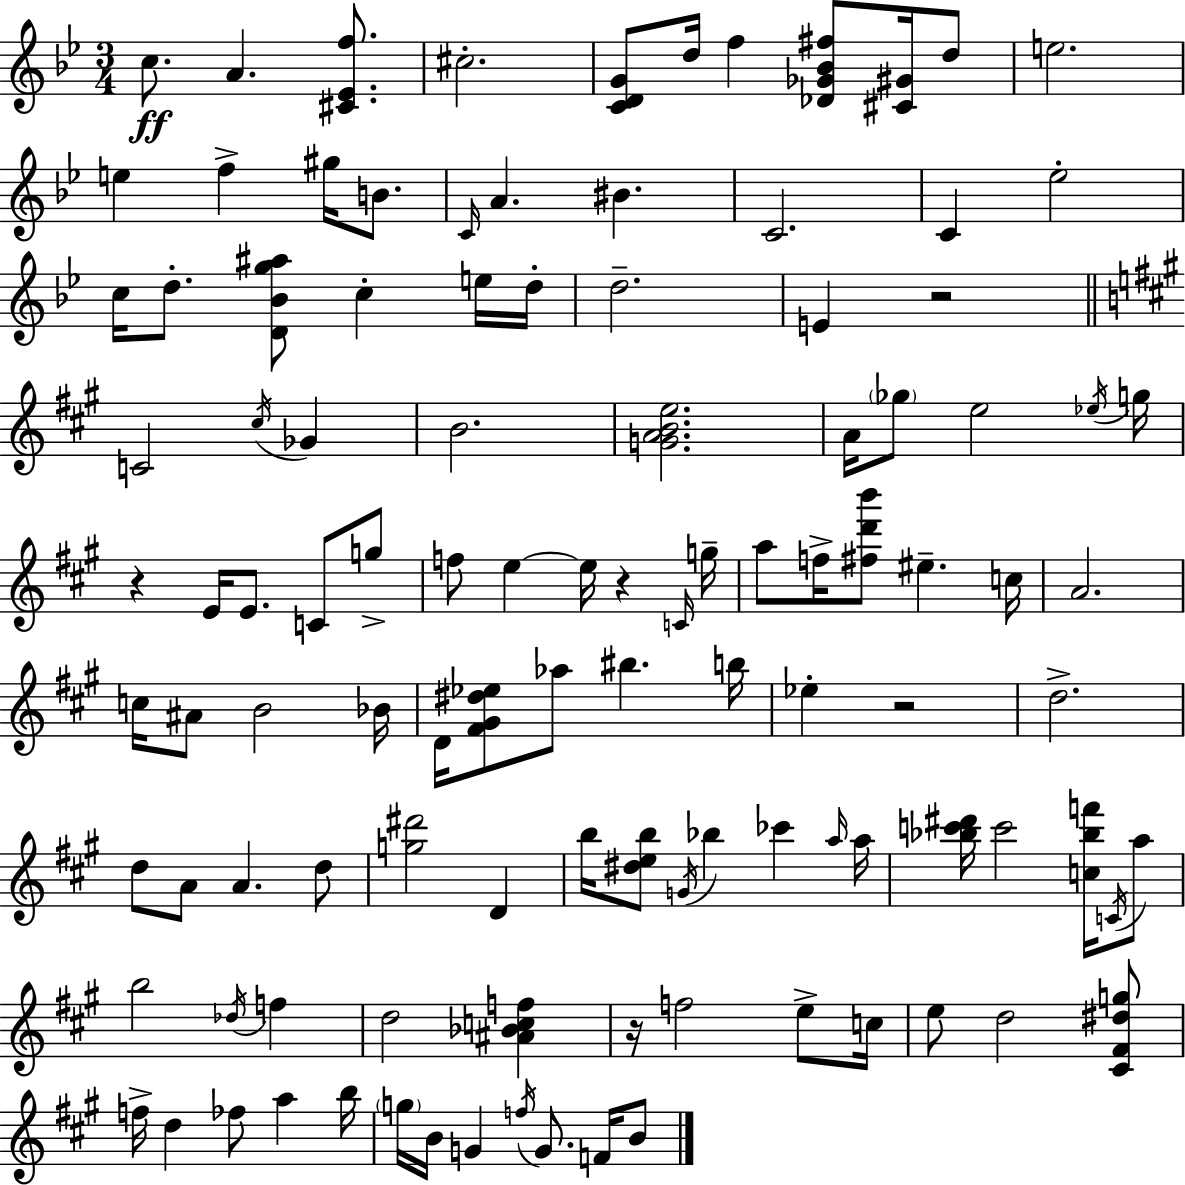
C5/e. A4/q. [C#4,Eb4,F5]/e. C#5/h. [C4,D4,G4]/e D5/s F5/q [Db4,Gb4,Bb4,F#5]/e [C#4,G#4]/s D5/e E5/h. E5/q F5/q G#5/s B4/e. {C4/s} A4/q. B#4/q. C4/h. C4/q Eb5/h C5/s D5/e. [D4,Bb4,G5,A#5]/e C5/q E5/s D5/s D5/h. E4/q R/h C4/h {C#5/s} Gb4/q B4/h. [G4,A4,B4,E5]/h. A4/s Gb5/e E5/h {Eb5/s} G5/s R/q E4/s E4/e. C4/e G5/e F5/e E5/q E5/s R/q {C4/s} G5/s A5/e F5/s [F#5,D6,B6]/e E#5/q. C5/s A4/h. C5/s A#4/e B4/h Bb4/s D4/s [F#4,G#4,D#5,Eb5]/e Ab5/e B#5/q. B5/s Eb5/q R/h D5/h. D5/e A4/e A4/q. D5/e [G5,D#6]/h D4/q B5/s [D#5,E5,B5]/e {G4/s} Bb5/q Cb6/q {A5/s} A5/s [Bb5,C6,D#6]/s C6/h [C5,Bb5,F6]/s {C4/s} A5/e B5/h {Db5/s} F5/q D5/h [A#4,Bb4,C5,F5]/q R/s F5/h E5/e C5/s E5/e D5/h [C#4,F#4,D#5,G5]/e F5/s D5/q Fb5/e A5/q B5/s G5/s B4/s G4/q {F5/s} G4/e. F4/s B4/e